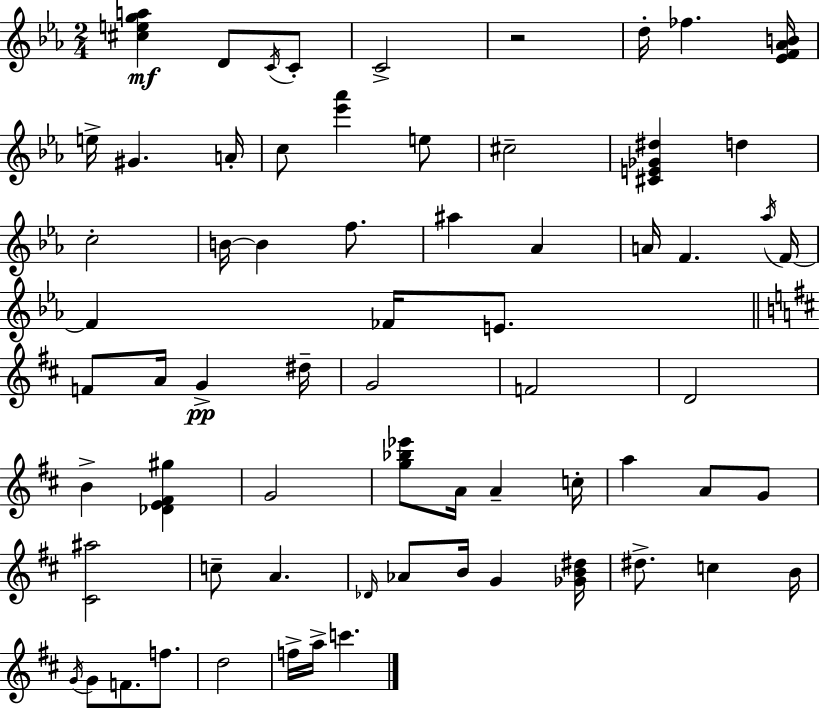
[C#5,E5,G5,A5]/q D4/e {C4/s} C4/e C4/h R/h D5/s Fb5/q. [Eb4,F4,Ab4,B4]/s E5/s G#4/q. A4/s C5/e [Eb6,Ab6]/q E5/e C#5/h [C#4,E4,Gb4,D#5]/q D5/q C5/h B4/s B4/q F5/e. A#5/q Ab4/q A4/s F4/q. {Ab5/s} F4/s F4/q Fb4/s E4/e. F4/e A4/s G4/q D#5/s G4/h F4/h D4/h B4/q [Db4,E4,F#4,G#5]/q G4/h [G5,Bb5,Eb6]/e A4/s A4/q C5/s A5/q A4/e G4/e [C#4,A#5]/h C5/e A4/q. {Db4/s} Ab4/e B4/s G4/q [Gb4,B4,D#5]/s D#5/e. C5/q B4/s {G4/s} G4/e F4/e. F5/e. D5/h F5/s A5/s C6/q.